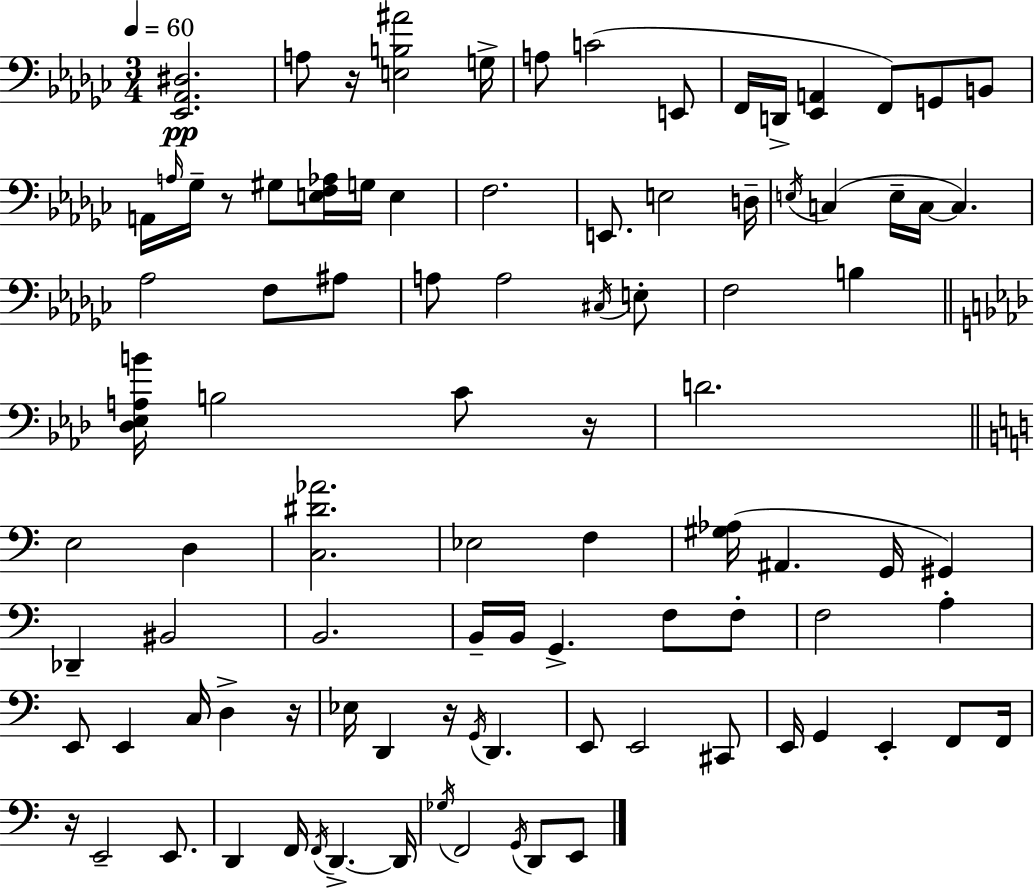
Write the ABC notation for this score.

X:1
T:
M:3/4
L:1/8
Q:1/4=60
K:Ebm clef=bass
!pp![E,,A,,^D,]6 | =A, z/2 [=E,=B,^A]4 !accent!=G,/2 | =A, (=C4 =E,, | F,,/2 !accent!=D,,/2 [E,,=A,,]2 F,,) =G,, =B,, |
=A,,/2 {=A,/2} !tenuto!G,/2 z ^G, [=E,F,_A,]/2 =G,/2 =E,2 | F,6 | =E,,3/2 =E,4 !tenuto!=D,/2 | {/=E,/2} (=C,2 !tenuto!=E,/2 =C,/2- =C,3) |
A,4 F, ^A, | =A, =A,4 {/^C,/2} .=E, | F,4 =B,2 ||
K:Ab clef=bass
[D,E,=A,=B]/2 =B,4 C z/2 | =D6 ||
K:C clef=bass
E,4 D,2 | [C,^D_A]6 | _E,4 F,2 | ([^G,_A,]/2 ^A,,3 =G,,/2 ^G,,2) |
!tenuto!_D,,2 ^B,,4 | B,,6 | !tenuto!B,,/2 B,,/2 !accent!G,,3 F, .F, | F,4 .A,2 |
E,, E,,2 C,/2 !accent!D,2 z/2 | _E,/2 D,,2 z/2 {/G,,/2} D,,3 | E,, E,,4 ^C,, | E,,/2 G,,2 .E,,2 F,, F,,/2 |
z/2 !tenuto!E,,4 E,,3/2 | D,,2 F,,/2 {/F,,/2} !accent!D,,3- D,,/2 | {/_G,/2} F,,4 {/=G,,/2} D,, E,, |]